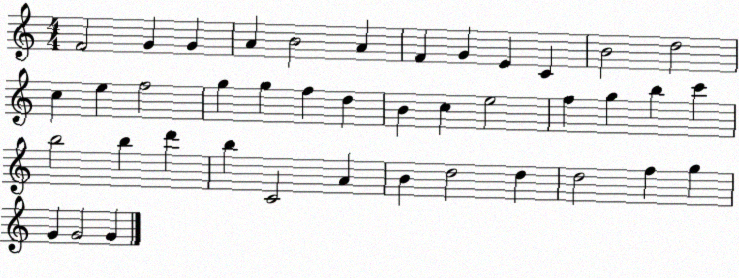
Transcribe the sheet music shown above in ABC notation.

X:1
T:
M:4/4
L:1/8
K:C
F4 G2 G2 | A2 B4 A2 | F2 G2 E2 C2 | B4 d4 |
c2 e2 f4 | g2 g2 f2 d2 | B2 c2 e4 | f2 g2 b2 c'2 |
b4 b2 d'2 | b2 C4 A2 | B2 d4 d2 | d4 f2 g2 |
G2 G4 G2 |]